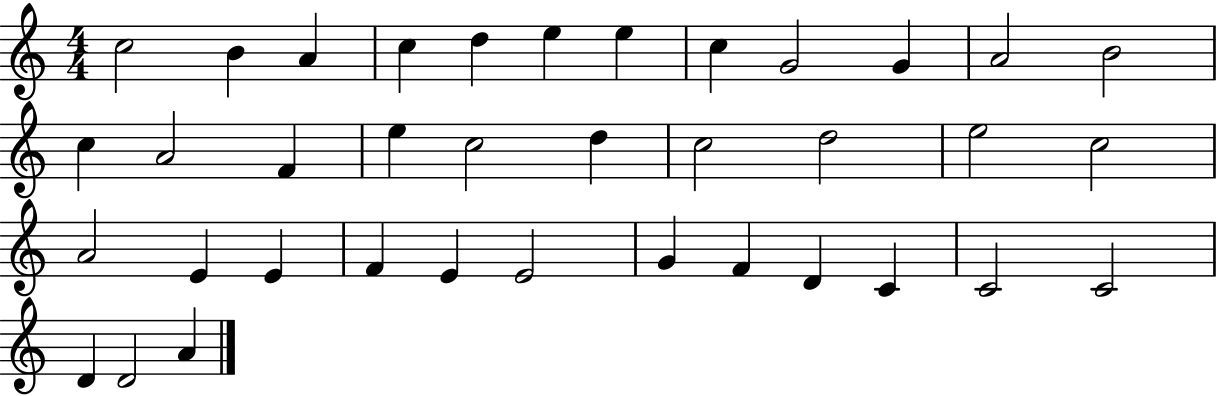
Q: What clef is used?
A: treble